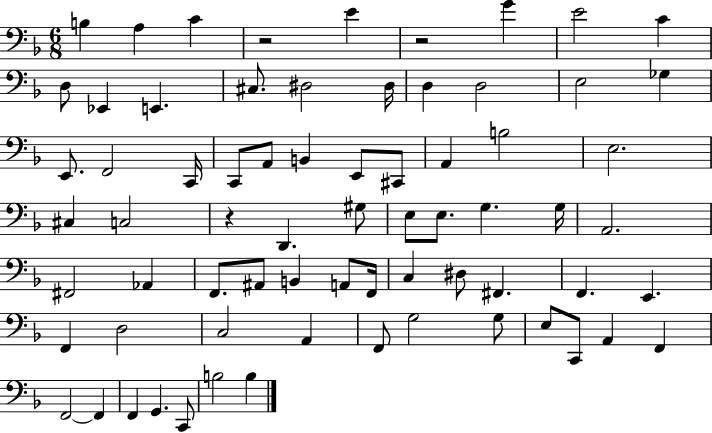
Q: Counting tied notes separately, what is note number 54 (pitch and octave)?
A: F2